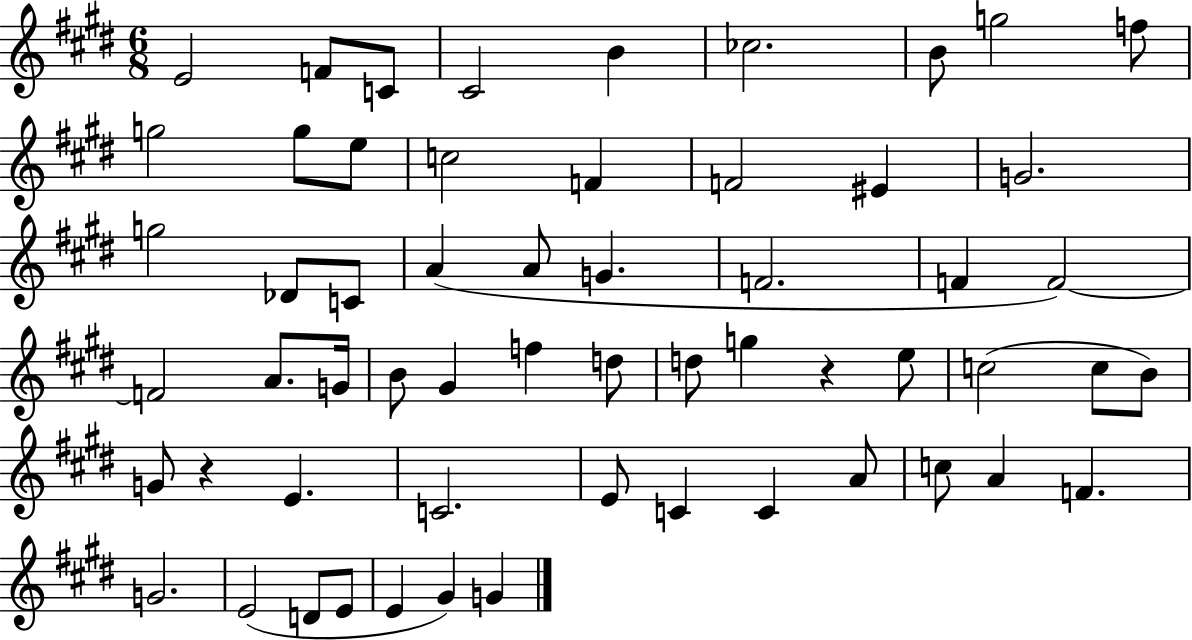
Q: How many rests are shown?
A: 2